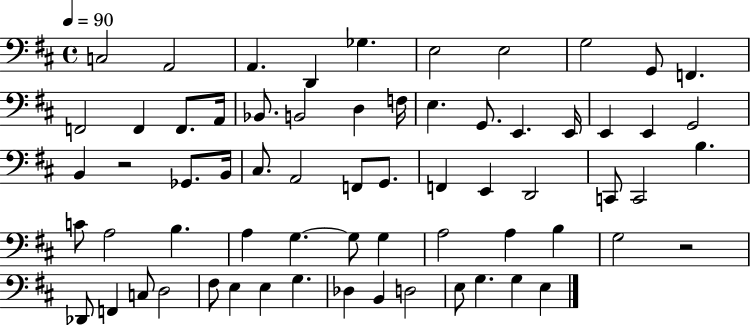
{
  \clef bass
  \time 4/4
  \defaultTimeSignature
  \key d \major
  \tempo 4 = 90
  c2 a,2 | a,4. d,4 ges4. | e2 e2 | g2 g,8 f,4. | \break f,2 f,4 f,8. a,16 | bes,8. b,2 d4 f16 | e4. g,8. e,4. e,16 | e,4 e,4 g,2 | \break b,4 r2 ges,8. b,16 | cis8. a,2 f,8 g,8. | f,4 e,4 d,2 | c,8 c,2 b4. | \break c'8 a2 b4. | a4 g4.~ g8 g4 | a2 a4 b4 | g2 r2 | \break des,8 f,4 c8 d2 | fis8 e4 e4 g4. | des4 b,4 d2 | e8 g4. g4 e4 | \break \bar "|."
}